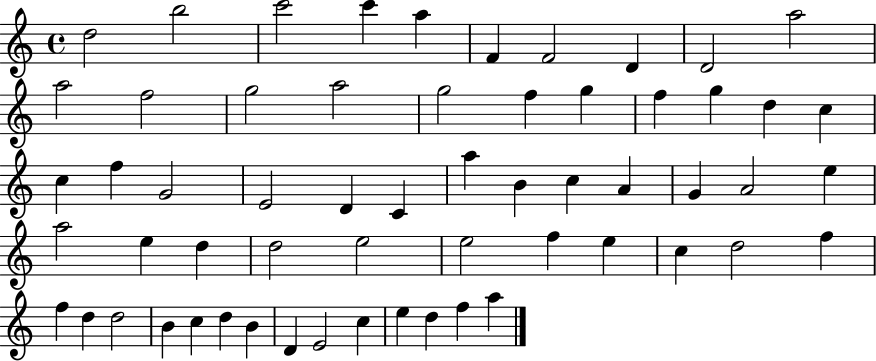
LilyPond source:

{
  \clef treble
  \time 4/4
  \defaultTimeSignature
  \key c \major
  d''2 b''2 | c'''2 c'''4 a''4 | f'4 f'2 d'4 | d'2 a''2 | \break a''2 f''2 | g''2 a''2 | g''2 f''4 g''4 | f''4 g''4 d''4 c''4 | \break c''4 f''4 g'2 | e'2 d'4 c'4 | a''4 b'4 c''4 a'4 | g'4 a'2 e''4 | \break a''2 e''4 d''4 | d''2 e''2 | e''2 f''4 e''4 | c''4 d''2 f''4 | \break f''4 d''4 d''2 | b'4 c''4 d''4 b'4 | d'4 e'2 c''4 | e''4 d''4 f''4 a''4 | \break \bar "|."
}